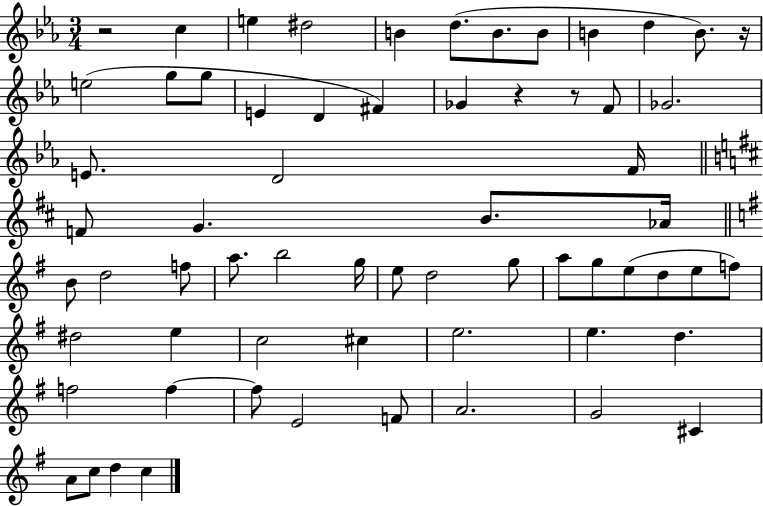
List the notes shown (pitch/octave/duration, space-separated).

R/h C5/q E5/q D#5/h B4/q D5/e. B4/e. B4/e B4/q D5/q B4/e. R/s E5/h G5/e G5/e E4/q D4/q F#4/q Gb4/q R/q R/e F4/e Gb4/h. E4/e. D4/h F4/s F4/e G4/q. B4/e. Ab4/s B4/e D5/h F5/e A5/e. B5/h G5/s E5/e D5/h G5/e A5/e G5/e E5/e D5/e E5/e F5/e D#5/h E5/q C5/h C#5/q E5/h. E5/q. D5/q. F5/h F5/q F5/e E4/h F4/e A4/h. G4/h C#4/q A4/e C5/e D5/q C5/q